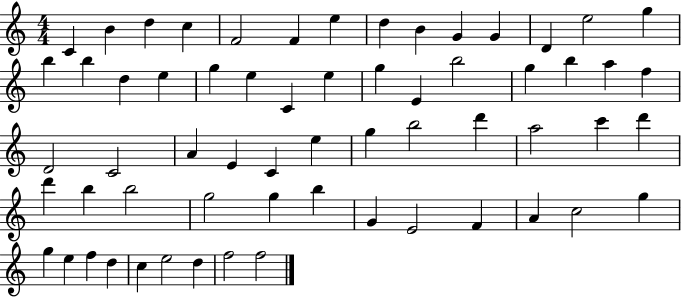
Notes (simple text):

C4/q B4/q D5/q C5/q F4/h F4/q E5/q D5/q B4/q G4/q G4/q D4/q E5/h G5/q B5/q B5/q D5/q E5/q G5/q E5/q C4/q E5/q G5/q E4/q B5/h G5/q B5/q A5/q F5/q D4/h C4/h A4/q E4/q C4/q E5/q G5/q B5/h D6/q A5/h C6/q D6/q D6/q B5/q B5/h G5/h G5/q B5/q G4/q E4/h F4/q A4/q C5/h G5/q G5/q E5/q F5/q D5/q C5/q E5/h D5/q F5/h F5/h